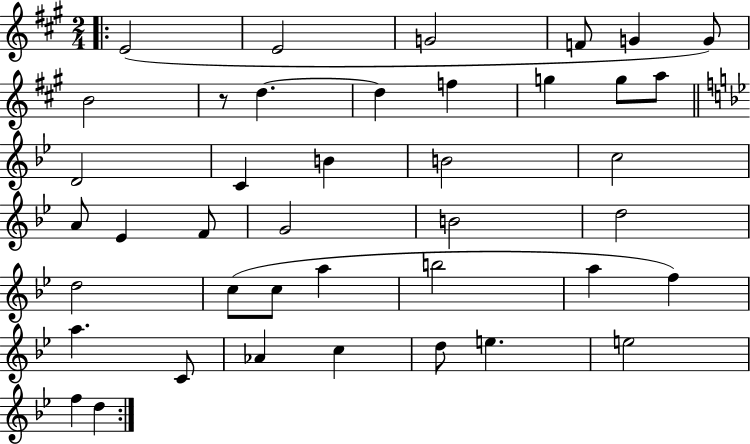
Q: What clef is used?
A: treble